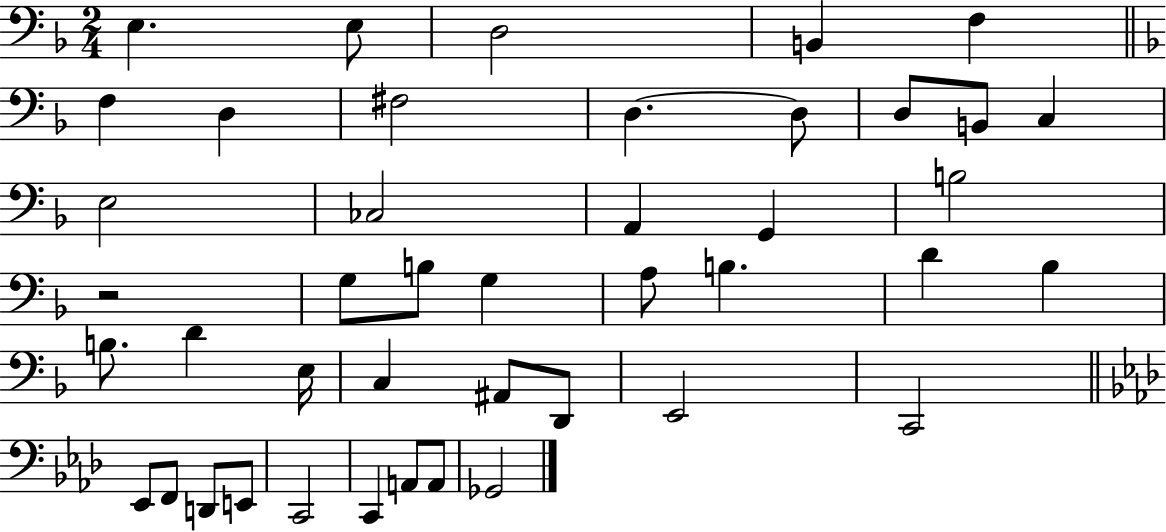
{
  \clef bass
  \numericTimeSignature
  \time 2/4
  \key f \major
  e4. e8 | d2 | b,4 f4 | \bar "||" \break \key d \minor f4 d4 | fis2 | d4.~ d8 | d8 b,8 c4 | \break e2 | ces2 | a,4 g,4 | b2 | \break r2 | g8 b8 g4 | a8 b4. | d'4 bes4 | \break b8. d'4 e16 | c4 ais,8 d,8 | e,2 | c,2 | \break \bar "||" \break \key f \minor ees,8 f,8 d,8 e,8 | c,2 | c,4 a,8 a,8 | ges,2 | \break \bar "|."
}